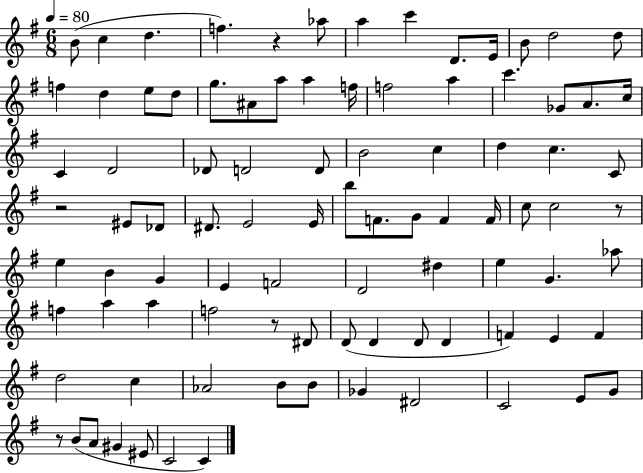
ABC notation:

X:1
T:
M:6/8
L:1/8
Q:1/4=80
K:G
(B c2 d3 | =f3) z2 _a | a2 c'2 D3/2 E/2 | B d4 d |
=f2 d2 e d | g3/2 ^A =a =a2 =f/2 | =f4 a2 | c'3 _G A3/2 c/2 |
C2 D4 | _D =D4 =D | B4 c2 | d2 c3 C |
z4 ^E _D | ^D3/2 E4 E/2 | b =F3/2 G =F2 =F/2 | c c4 z |
e2 B2 G2 | E2 =F4 | D4 ^d2 | e2 G3 _a |
=f2 a2 a2 | =f4 z ^D | (D D2 D D2 | =F2) E2 =F2 |
d4 c2 | _A4 B B | _G2 ^D4 | C4 E G |
z (B A ^G2 ^E | C4 C2) |]